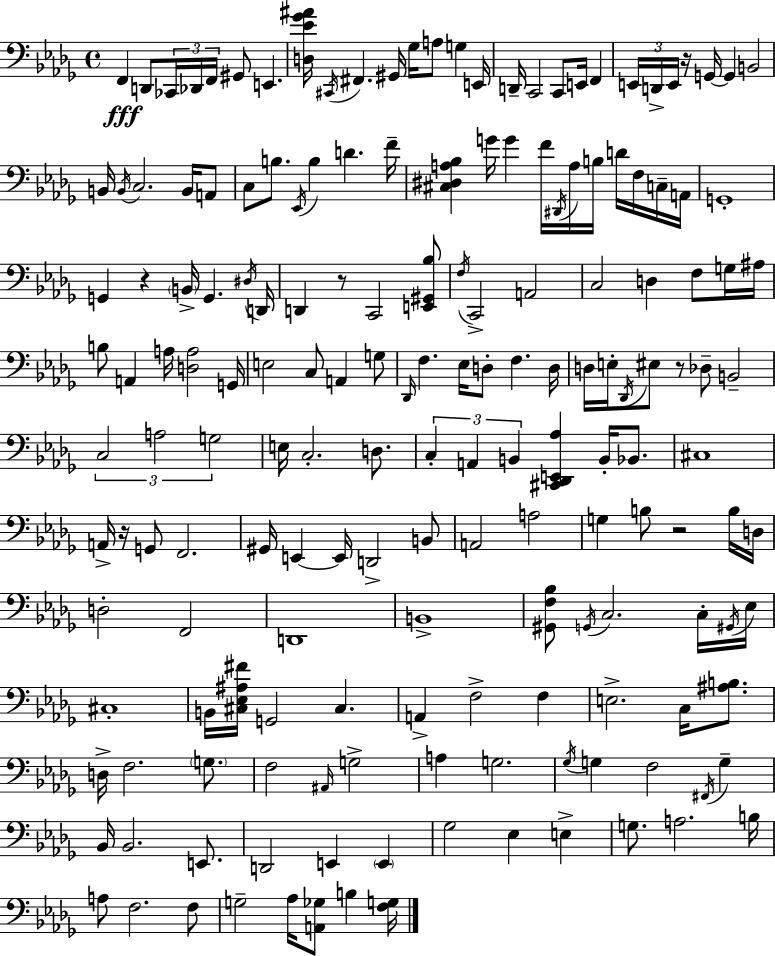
X:1
T:
M:C
L:1/8
K:Bbm clef=bass
!fff!F,,2 =D,, (3_C,,/2 _D,,/2 F,,/2 ^G,, =E,,3 | [=D,EG^A]/2 {/^C,,/2} ^F,,3 ^G,,/2 _G,/2 =A, =G,2 =E,,/2 | !tenuto!=D,,/2 C,,4 C,, =E,,/2 F,,2 | (3=E,,/2 !accent!=D,,/2 =E,,/2 z/2 =G,,/2- =G,,2 =B,,4 |
=B,,/2 {/=B,,/2} C,6 =B,,/2 =A,, | C, =B,3/2 {/E,,/2} =B,2 =D3 !tenuto!F/2 | [^C,^D,=A,B,]2 =G/2 =G2 F/2 {/^D,,/2} =A,/2 =B,/2 =D/2 F,/2 !tenuto!=C,/2 =A,,/2 | .=G,,8 |
=G,,2 z2 !accent!=B,,/2 =G,,3 {/^D,/2} =D,,/2 | =D,,2 z C,,4 [=E,,^G,,B,] | {/F,/2} !accent!C,,4 =A,,4 | C,4 =D,2 F, =G,/2 ^A,/2 |
=B, =A,,2 =A,/2 [=D,=A,]4 =G,,/2 | =E,4 C, =A,,2 =G, | {D,,/2} F,3 E,/2 .=D, F,3 =D,/2 | =D,/2 .=E,/2 {/_D,,/2} ^E, z !tenuto!_D, !tenuto!=B,,4 |
(3C,4 =A,4 =G,4 | =E,/2 .C,6 =D,3/2 | (3.C,2 =A,,2 =B,,2 [^C,,D,,=E,,_A,]2 .=B,,/2 _B,,3/2 | ^C,8 |
!accent!=A,,/2 z/2 =G,, F,,6 | ^G,,/2 =E,,2- =E,,/2 !accent!=D,,4 =B,, | =A,,4 =A,4 | =G,2 =B, z4 =B,/2 =D,/2 |
.=D,4 F,,4 | =D,,8 | !accent!=B,,8 | [^G,,F,B,] {/=G,,/2} C,6 .C,/2 {/^G,,/2} E,/2 |
.^C,8 | =B,,/2 [^C,E,^A,^F]/2 =G,,4 ^C,3 | !accent!=A,,2 !accent!F,4 F,2 | !accent!=E,6 C,/2 [^A,=B,]3/2 |
!accent!=D,/2 F,6 =G,3/2 | F,4 {^A,,/2} !accent!=G,4 | =A,2 =G,6 | {/G,/2} =G,2 F,4 {/^F,,/2} !tenuto!=G,2 |
B,,/2 B,,6 =E,,3/2 | =D,,4 =E,,2 =E,,2 | G,4 E,2 !accent!=E,2 | =G,3/2 =A,6 =B,/2 |
=A, F,6 F, | !tenuto!=G,4 A,/2 [=A,,_G,] =B,2 [F,=G,]/2 |]